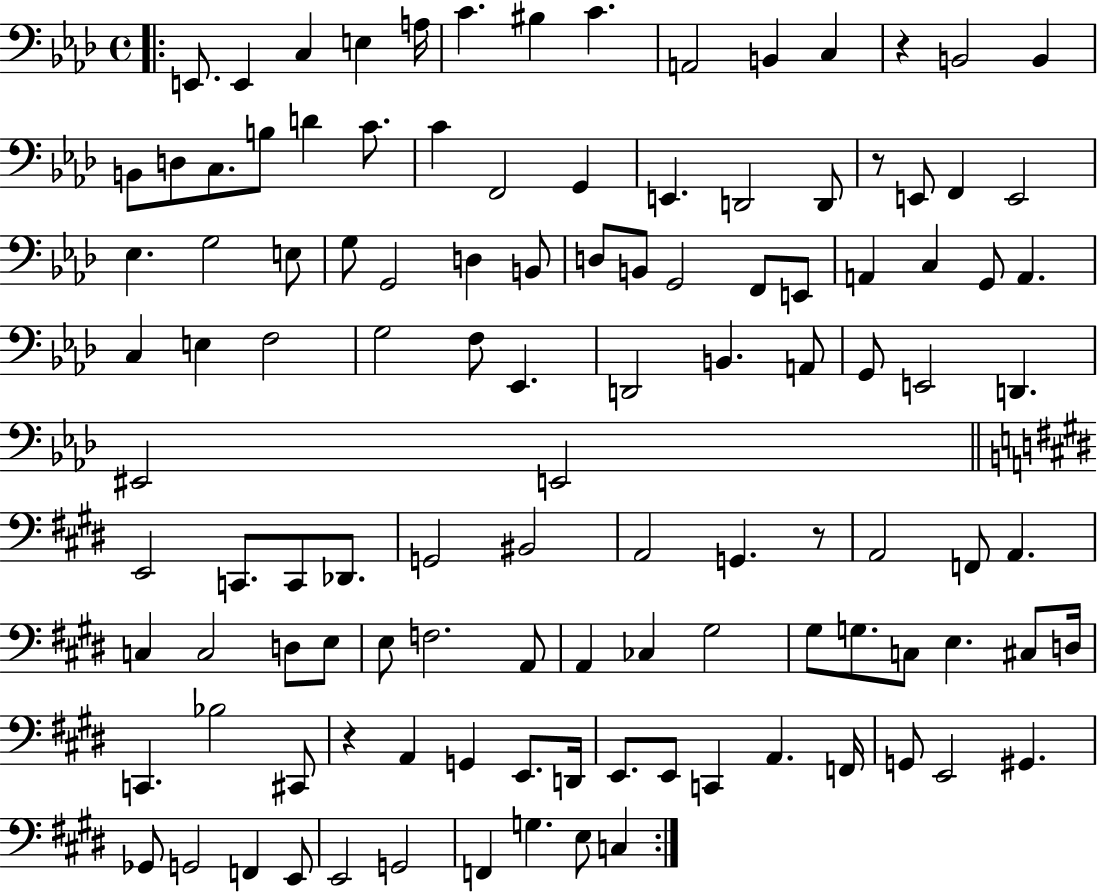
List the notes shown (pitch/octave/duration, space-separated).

E2/e. E2/q C3/q E3/q A3/s C4/q. B#3/q C4/q. A2/h B2/q C3/q R/q B2/h B2/q B2/e D3/e C3/e. B3/e D4/q C4/e. C4/q F2/h G2/q E2/q. D2/h D2/e R/e E2/e F2/q E2/h Eb3/q. G3/h E3/e G3/e G2/h D3/q B2/e D3/e B2/e G2/h F2/e E2/e A2/q C3/q G2/e A2/q. C3/q E3/q F3/h G3/h F3/e Eb2/q. D2/h B2/q. A2/e G2/e E2/h D2/q. E#2/h E2/h E2/h C2/e. C2/e Db2/e. G2/h B#2/h A2/h G2/q. R/e A2/h F2/e A2/q. C3/q C3/h D3/e E3/e E3/e F3/h. A2/e A2/q Cb3/q G#3/h G#3/e G3/e. C3/e E3/q. C#3/e D3/s C2/q. Bb3/h C#2/e R/q A2/q G2/q E2/e. D2/s E2/e. E2/e C2/q A2/q. F2/s G2/e E2/h G#2/q. Gb2/e G2/h F2/q E2/e E2/h G2/h F2/q G3/q. E3/e C3/q